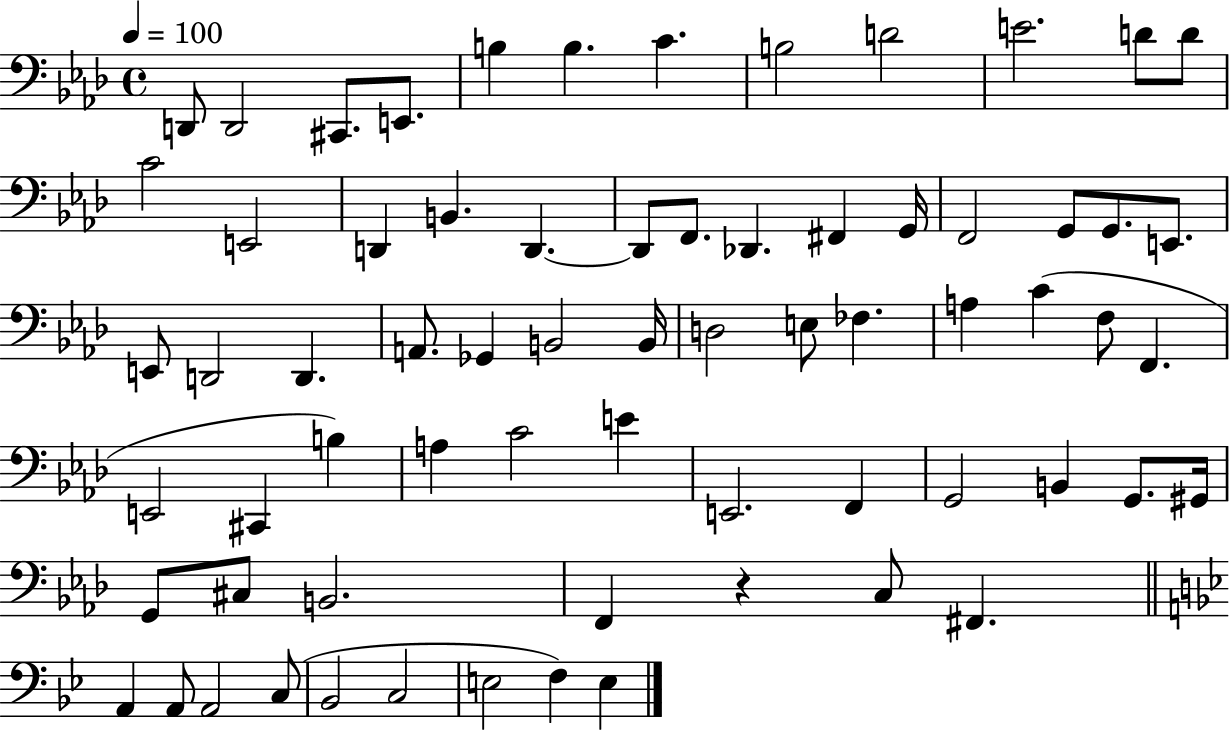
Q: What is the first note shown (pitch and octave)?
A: D2